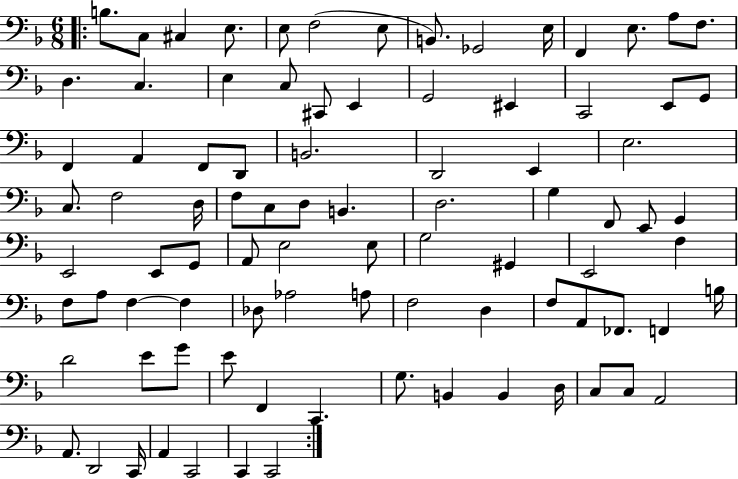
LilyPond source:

{
  \clef bass
  \numericTimeSignature
  \time 6/8
  \key f \major
  \repeat volta 2 { \bar ".|:" b8. c8 cis4 e8. | e8 f2( e8 | b,8.) ges,2 e16 | f,4 e8. a8 f8. | \break d4. c4. | e4 c8 cis,8 e,4 | g,2 eis,4 | c,2 e,8 g,8 | \break f,4 a,4 f,8 d,8 | b,2. | d,2 e,4 | e2. | \break c8. f2 d16 | f8 c8 d8 b,4. | d2. | g4 f,8 e,8 g,4 | \break e,2 e,8 g,8 | a,8 e2 e8 | g2 gis,4 | e,2 f4 | \break f8 a8 f4~ f4 | des8 aes2 a8 | f2 d4 | f8 a,8 fes,8. f,4 b16 | \break d'2 e'8 g'8 | e'8 f,4 c,4. | g8. b,4 b,4 d16 | c8 c8 a,2 | \break a,8. d,2 c,16 | a,4 c,2 | c,4 c,2 | }
}